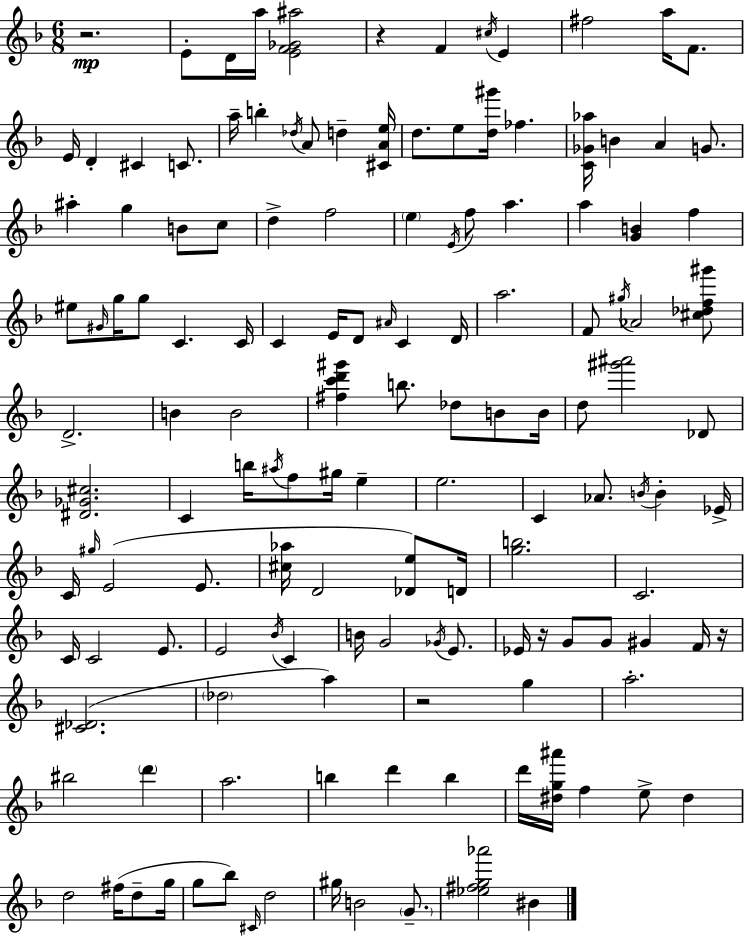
{
  \clef treble
  \numericTimeSignature
  \time 6/8
  \key f \major
  r2.\mp | e'8-. d'16 a''16 <e' f' ges' ais''>2 | r4 f'4 \acciaccatura { cis''16 } e'4 | fis''2 a''16 f'8. | \break e'16 d'4-. cis'4 c'8. | a''16-- b''4-. \acciaccatura { des''16 } a'8 d''4-- <cis' a' e''>16 | d''8. e''8 <d'' gis'''>16 fes''4. | <c' ges' aes''>16 b'4 a'4 g'8. | \break ais''4-. g''4 b'8 c''8 | d''4-> f''2 | \parenthesize e''4 \acciaccatura { e'16 } f''8 a''4. | a''4 <g' b'>4 f''4 | \break eis''8 \grace { gis'16 } g''16 g''8 c'4. c'16 | c'4 e'16 d'8 \grace { ais'16 } c'4 d'16 | a''2. | f'8 \acciaccatura { gis''16 } aes'2 <cis'' des'' f'' gis'''>8 | \break d'2.-> | b'4 b'2 | <fis'' c''' d''' gis'''>4 b''8. des''8 b'8 b'16 | d''8 <gis''' ais'''>2 des'8 | \break <dis' ges' cis''>2. | c'4 b''16 \acciaccatura { ais''16 } f''8 gis''16 e''4-- | e''2. | c'4 aes'8. \acciaccatura { b'16 } b'4-. ees'16-> | \break c'16 \grace { gis''16 } e'2( e'8. | <cis'' aes''>16 d'2 <des' e''>8) d'16 | <g'' b''>2. | c'2. | \break c'16 c'2 e'8. | e'2 \acciaccatura { bes'16 } c'4 | b'16 g'2 \acciaccatura { ges'16 } e'8. | ees'16 r16 g'8 g'8 gis'4 f'16 r16 | \break <cis' des'>2.( | \parenthesize des''2 a''4) | r2 g''4 | a''2.-. | \break bis''2 \parenthesize d'''4 | a''2. | b''4 d'''4 b''4 | d'''16 <dis'' g'' ais'''>16 f''4 e''8-> dis''4 | \break d''2 fis''16( d''8-- g''16 | g''8 bes''8) \grace { cis'16 } d''2 | gis''16 b'2 \parenthesize g'8.-- | <ees'' fis'' g'' aes'''>2 bis'4 | \break \bar "|."
}